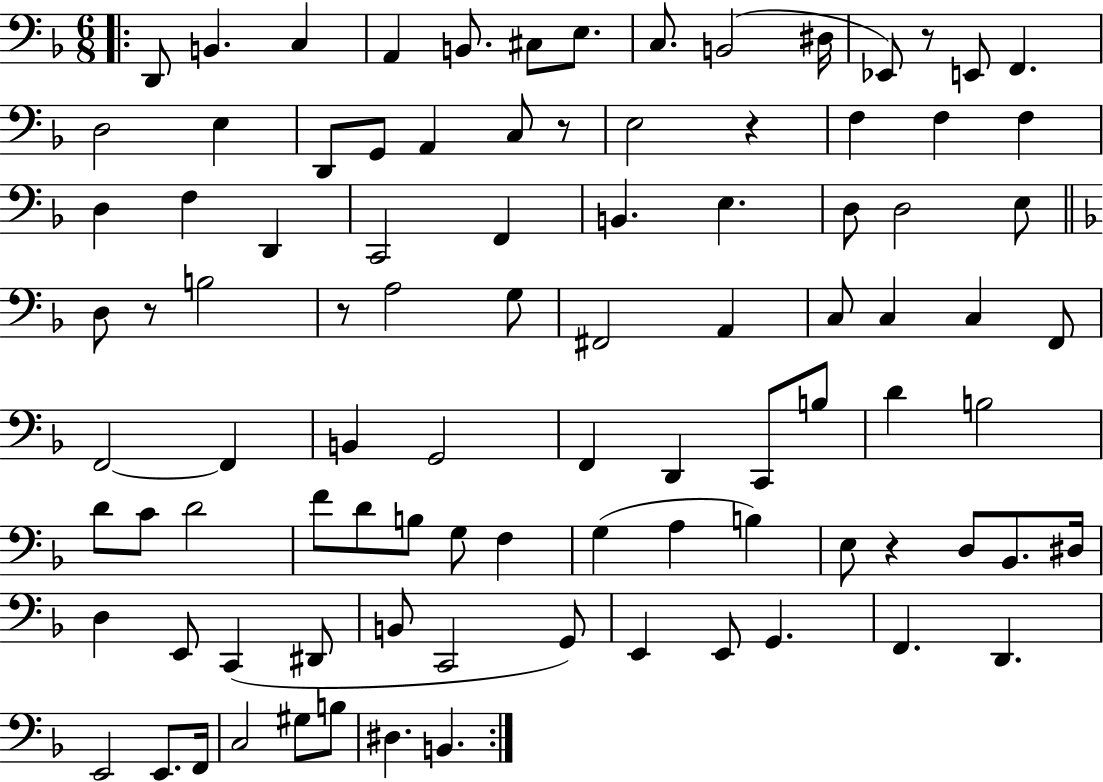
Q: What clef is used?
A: bass